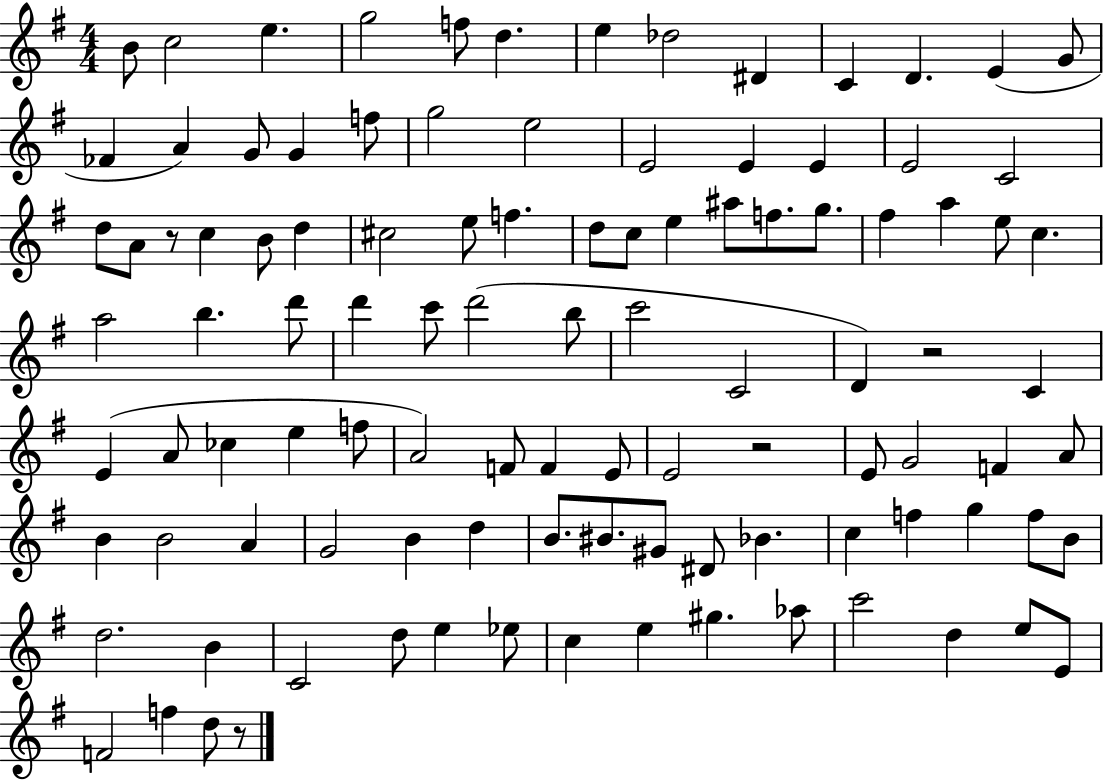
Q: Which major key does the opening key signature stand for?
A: G major